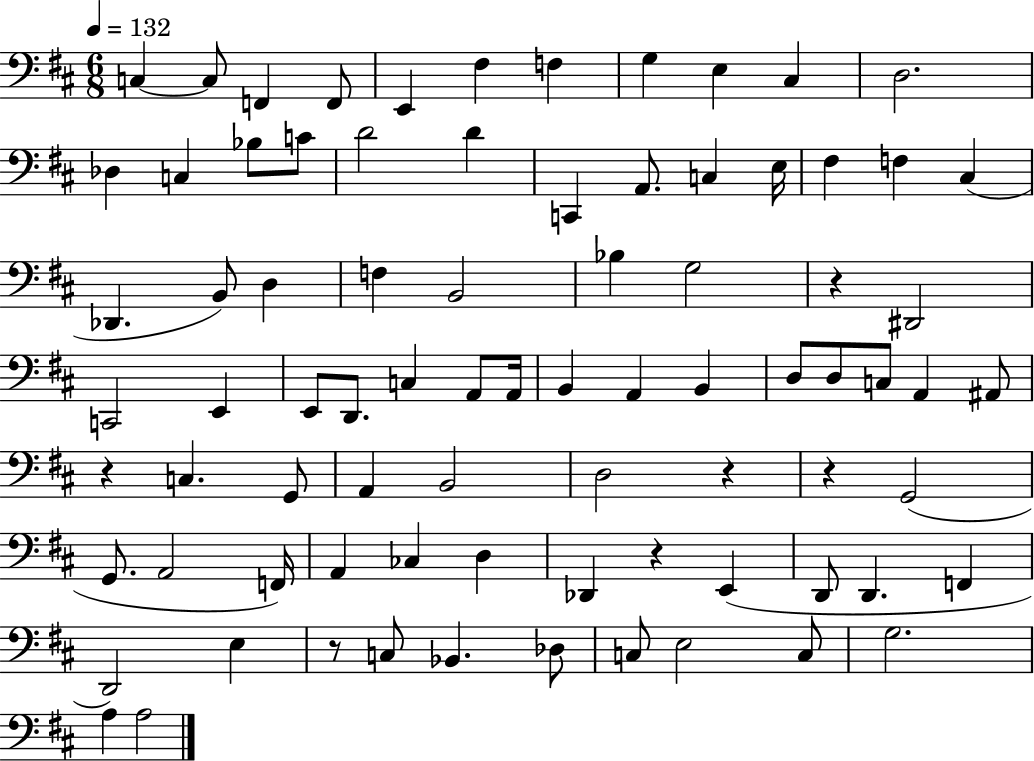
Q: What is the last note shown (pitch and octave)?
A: A3